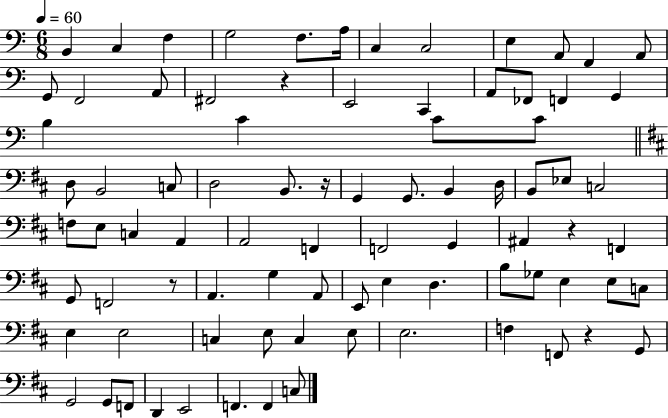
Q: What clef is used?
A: bass